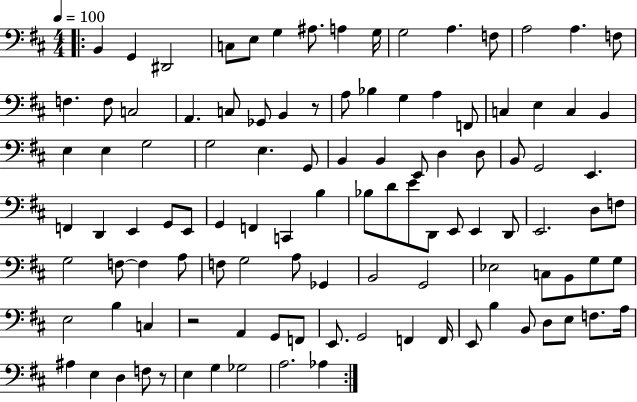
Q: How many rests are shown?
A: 3